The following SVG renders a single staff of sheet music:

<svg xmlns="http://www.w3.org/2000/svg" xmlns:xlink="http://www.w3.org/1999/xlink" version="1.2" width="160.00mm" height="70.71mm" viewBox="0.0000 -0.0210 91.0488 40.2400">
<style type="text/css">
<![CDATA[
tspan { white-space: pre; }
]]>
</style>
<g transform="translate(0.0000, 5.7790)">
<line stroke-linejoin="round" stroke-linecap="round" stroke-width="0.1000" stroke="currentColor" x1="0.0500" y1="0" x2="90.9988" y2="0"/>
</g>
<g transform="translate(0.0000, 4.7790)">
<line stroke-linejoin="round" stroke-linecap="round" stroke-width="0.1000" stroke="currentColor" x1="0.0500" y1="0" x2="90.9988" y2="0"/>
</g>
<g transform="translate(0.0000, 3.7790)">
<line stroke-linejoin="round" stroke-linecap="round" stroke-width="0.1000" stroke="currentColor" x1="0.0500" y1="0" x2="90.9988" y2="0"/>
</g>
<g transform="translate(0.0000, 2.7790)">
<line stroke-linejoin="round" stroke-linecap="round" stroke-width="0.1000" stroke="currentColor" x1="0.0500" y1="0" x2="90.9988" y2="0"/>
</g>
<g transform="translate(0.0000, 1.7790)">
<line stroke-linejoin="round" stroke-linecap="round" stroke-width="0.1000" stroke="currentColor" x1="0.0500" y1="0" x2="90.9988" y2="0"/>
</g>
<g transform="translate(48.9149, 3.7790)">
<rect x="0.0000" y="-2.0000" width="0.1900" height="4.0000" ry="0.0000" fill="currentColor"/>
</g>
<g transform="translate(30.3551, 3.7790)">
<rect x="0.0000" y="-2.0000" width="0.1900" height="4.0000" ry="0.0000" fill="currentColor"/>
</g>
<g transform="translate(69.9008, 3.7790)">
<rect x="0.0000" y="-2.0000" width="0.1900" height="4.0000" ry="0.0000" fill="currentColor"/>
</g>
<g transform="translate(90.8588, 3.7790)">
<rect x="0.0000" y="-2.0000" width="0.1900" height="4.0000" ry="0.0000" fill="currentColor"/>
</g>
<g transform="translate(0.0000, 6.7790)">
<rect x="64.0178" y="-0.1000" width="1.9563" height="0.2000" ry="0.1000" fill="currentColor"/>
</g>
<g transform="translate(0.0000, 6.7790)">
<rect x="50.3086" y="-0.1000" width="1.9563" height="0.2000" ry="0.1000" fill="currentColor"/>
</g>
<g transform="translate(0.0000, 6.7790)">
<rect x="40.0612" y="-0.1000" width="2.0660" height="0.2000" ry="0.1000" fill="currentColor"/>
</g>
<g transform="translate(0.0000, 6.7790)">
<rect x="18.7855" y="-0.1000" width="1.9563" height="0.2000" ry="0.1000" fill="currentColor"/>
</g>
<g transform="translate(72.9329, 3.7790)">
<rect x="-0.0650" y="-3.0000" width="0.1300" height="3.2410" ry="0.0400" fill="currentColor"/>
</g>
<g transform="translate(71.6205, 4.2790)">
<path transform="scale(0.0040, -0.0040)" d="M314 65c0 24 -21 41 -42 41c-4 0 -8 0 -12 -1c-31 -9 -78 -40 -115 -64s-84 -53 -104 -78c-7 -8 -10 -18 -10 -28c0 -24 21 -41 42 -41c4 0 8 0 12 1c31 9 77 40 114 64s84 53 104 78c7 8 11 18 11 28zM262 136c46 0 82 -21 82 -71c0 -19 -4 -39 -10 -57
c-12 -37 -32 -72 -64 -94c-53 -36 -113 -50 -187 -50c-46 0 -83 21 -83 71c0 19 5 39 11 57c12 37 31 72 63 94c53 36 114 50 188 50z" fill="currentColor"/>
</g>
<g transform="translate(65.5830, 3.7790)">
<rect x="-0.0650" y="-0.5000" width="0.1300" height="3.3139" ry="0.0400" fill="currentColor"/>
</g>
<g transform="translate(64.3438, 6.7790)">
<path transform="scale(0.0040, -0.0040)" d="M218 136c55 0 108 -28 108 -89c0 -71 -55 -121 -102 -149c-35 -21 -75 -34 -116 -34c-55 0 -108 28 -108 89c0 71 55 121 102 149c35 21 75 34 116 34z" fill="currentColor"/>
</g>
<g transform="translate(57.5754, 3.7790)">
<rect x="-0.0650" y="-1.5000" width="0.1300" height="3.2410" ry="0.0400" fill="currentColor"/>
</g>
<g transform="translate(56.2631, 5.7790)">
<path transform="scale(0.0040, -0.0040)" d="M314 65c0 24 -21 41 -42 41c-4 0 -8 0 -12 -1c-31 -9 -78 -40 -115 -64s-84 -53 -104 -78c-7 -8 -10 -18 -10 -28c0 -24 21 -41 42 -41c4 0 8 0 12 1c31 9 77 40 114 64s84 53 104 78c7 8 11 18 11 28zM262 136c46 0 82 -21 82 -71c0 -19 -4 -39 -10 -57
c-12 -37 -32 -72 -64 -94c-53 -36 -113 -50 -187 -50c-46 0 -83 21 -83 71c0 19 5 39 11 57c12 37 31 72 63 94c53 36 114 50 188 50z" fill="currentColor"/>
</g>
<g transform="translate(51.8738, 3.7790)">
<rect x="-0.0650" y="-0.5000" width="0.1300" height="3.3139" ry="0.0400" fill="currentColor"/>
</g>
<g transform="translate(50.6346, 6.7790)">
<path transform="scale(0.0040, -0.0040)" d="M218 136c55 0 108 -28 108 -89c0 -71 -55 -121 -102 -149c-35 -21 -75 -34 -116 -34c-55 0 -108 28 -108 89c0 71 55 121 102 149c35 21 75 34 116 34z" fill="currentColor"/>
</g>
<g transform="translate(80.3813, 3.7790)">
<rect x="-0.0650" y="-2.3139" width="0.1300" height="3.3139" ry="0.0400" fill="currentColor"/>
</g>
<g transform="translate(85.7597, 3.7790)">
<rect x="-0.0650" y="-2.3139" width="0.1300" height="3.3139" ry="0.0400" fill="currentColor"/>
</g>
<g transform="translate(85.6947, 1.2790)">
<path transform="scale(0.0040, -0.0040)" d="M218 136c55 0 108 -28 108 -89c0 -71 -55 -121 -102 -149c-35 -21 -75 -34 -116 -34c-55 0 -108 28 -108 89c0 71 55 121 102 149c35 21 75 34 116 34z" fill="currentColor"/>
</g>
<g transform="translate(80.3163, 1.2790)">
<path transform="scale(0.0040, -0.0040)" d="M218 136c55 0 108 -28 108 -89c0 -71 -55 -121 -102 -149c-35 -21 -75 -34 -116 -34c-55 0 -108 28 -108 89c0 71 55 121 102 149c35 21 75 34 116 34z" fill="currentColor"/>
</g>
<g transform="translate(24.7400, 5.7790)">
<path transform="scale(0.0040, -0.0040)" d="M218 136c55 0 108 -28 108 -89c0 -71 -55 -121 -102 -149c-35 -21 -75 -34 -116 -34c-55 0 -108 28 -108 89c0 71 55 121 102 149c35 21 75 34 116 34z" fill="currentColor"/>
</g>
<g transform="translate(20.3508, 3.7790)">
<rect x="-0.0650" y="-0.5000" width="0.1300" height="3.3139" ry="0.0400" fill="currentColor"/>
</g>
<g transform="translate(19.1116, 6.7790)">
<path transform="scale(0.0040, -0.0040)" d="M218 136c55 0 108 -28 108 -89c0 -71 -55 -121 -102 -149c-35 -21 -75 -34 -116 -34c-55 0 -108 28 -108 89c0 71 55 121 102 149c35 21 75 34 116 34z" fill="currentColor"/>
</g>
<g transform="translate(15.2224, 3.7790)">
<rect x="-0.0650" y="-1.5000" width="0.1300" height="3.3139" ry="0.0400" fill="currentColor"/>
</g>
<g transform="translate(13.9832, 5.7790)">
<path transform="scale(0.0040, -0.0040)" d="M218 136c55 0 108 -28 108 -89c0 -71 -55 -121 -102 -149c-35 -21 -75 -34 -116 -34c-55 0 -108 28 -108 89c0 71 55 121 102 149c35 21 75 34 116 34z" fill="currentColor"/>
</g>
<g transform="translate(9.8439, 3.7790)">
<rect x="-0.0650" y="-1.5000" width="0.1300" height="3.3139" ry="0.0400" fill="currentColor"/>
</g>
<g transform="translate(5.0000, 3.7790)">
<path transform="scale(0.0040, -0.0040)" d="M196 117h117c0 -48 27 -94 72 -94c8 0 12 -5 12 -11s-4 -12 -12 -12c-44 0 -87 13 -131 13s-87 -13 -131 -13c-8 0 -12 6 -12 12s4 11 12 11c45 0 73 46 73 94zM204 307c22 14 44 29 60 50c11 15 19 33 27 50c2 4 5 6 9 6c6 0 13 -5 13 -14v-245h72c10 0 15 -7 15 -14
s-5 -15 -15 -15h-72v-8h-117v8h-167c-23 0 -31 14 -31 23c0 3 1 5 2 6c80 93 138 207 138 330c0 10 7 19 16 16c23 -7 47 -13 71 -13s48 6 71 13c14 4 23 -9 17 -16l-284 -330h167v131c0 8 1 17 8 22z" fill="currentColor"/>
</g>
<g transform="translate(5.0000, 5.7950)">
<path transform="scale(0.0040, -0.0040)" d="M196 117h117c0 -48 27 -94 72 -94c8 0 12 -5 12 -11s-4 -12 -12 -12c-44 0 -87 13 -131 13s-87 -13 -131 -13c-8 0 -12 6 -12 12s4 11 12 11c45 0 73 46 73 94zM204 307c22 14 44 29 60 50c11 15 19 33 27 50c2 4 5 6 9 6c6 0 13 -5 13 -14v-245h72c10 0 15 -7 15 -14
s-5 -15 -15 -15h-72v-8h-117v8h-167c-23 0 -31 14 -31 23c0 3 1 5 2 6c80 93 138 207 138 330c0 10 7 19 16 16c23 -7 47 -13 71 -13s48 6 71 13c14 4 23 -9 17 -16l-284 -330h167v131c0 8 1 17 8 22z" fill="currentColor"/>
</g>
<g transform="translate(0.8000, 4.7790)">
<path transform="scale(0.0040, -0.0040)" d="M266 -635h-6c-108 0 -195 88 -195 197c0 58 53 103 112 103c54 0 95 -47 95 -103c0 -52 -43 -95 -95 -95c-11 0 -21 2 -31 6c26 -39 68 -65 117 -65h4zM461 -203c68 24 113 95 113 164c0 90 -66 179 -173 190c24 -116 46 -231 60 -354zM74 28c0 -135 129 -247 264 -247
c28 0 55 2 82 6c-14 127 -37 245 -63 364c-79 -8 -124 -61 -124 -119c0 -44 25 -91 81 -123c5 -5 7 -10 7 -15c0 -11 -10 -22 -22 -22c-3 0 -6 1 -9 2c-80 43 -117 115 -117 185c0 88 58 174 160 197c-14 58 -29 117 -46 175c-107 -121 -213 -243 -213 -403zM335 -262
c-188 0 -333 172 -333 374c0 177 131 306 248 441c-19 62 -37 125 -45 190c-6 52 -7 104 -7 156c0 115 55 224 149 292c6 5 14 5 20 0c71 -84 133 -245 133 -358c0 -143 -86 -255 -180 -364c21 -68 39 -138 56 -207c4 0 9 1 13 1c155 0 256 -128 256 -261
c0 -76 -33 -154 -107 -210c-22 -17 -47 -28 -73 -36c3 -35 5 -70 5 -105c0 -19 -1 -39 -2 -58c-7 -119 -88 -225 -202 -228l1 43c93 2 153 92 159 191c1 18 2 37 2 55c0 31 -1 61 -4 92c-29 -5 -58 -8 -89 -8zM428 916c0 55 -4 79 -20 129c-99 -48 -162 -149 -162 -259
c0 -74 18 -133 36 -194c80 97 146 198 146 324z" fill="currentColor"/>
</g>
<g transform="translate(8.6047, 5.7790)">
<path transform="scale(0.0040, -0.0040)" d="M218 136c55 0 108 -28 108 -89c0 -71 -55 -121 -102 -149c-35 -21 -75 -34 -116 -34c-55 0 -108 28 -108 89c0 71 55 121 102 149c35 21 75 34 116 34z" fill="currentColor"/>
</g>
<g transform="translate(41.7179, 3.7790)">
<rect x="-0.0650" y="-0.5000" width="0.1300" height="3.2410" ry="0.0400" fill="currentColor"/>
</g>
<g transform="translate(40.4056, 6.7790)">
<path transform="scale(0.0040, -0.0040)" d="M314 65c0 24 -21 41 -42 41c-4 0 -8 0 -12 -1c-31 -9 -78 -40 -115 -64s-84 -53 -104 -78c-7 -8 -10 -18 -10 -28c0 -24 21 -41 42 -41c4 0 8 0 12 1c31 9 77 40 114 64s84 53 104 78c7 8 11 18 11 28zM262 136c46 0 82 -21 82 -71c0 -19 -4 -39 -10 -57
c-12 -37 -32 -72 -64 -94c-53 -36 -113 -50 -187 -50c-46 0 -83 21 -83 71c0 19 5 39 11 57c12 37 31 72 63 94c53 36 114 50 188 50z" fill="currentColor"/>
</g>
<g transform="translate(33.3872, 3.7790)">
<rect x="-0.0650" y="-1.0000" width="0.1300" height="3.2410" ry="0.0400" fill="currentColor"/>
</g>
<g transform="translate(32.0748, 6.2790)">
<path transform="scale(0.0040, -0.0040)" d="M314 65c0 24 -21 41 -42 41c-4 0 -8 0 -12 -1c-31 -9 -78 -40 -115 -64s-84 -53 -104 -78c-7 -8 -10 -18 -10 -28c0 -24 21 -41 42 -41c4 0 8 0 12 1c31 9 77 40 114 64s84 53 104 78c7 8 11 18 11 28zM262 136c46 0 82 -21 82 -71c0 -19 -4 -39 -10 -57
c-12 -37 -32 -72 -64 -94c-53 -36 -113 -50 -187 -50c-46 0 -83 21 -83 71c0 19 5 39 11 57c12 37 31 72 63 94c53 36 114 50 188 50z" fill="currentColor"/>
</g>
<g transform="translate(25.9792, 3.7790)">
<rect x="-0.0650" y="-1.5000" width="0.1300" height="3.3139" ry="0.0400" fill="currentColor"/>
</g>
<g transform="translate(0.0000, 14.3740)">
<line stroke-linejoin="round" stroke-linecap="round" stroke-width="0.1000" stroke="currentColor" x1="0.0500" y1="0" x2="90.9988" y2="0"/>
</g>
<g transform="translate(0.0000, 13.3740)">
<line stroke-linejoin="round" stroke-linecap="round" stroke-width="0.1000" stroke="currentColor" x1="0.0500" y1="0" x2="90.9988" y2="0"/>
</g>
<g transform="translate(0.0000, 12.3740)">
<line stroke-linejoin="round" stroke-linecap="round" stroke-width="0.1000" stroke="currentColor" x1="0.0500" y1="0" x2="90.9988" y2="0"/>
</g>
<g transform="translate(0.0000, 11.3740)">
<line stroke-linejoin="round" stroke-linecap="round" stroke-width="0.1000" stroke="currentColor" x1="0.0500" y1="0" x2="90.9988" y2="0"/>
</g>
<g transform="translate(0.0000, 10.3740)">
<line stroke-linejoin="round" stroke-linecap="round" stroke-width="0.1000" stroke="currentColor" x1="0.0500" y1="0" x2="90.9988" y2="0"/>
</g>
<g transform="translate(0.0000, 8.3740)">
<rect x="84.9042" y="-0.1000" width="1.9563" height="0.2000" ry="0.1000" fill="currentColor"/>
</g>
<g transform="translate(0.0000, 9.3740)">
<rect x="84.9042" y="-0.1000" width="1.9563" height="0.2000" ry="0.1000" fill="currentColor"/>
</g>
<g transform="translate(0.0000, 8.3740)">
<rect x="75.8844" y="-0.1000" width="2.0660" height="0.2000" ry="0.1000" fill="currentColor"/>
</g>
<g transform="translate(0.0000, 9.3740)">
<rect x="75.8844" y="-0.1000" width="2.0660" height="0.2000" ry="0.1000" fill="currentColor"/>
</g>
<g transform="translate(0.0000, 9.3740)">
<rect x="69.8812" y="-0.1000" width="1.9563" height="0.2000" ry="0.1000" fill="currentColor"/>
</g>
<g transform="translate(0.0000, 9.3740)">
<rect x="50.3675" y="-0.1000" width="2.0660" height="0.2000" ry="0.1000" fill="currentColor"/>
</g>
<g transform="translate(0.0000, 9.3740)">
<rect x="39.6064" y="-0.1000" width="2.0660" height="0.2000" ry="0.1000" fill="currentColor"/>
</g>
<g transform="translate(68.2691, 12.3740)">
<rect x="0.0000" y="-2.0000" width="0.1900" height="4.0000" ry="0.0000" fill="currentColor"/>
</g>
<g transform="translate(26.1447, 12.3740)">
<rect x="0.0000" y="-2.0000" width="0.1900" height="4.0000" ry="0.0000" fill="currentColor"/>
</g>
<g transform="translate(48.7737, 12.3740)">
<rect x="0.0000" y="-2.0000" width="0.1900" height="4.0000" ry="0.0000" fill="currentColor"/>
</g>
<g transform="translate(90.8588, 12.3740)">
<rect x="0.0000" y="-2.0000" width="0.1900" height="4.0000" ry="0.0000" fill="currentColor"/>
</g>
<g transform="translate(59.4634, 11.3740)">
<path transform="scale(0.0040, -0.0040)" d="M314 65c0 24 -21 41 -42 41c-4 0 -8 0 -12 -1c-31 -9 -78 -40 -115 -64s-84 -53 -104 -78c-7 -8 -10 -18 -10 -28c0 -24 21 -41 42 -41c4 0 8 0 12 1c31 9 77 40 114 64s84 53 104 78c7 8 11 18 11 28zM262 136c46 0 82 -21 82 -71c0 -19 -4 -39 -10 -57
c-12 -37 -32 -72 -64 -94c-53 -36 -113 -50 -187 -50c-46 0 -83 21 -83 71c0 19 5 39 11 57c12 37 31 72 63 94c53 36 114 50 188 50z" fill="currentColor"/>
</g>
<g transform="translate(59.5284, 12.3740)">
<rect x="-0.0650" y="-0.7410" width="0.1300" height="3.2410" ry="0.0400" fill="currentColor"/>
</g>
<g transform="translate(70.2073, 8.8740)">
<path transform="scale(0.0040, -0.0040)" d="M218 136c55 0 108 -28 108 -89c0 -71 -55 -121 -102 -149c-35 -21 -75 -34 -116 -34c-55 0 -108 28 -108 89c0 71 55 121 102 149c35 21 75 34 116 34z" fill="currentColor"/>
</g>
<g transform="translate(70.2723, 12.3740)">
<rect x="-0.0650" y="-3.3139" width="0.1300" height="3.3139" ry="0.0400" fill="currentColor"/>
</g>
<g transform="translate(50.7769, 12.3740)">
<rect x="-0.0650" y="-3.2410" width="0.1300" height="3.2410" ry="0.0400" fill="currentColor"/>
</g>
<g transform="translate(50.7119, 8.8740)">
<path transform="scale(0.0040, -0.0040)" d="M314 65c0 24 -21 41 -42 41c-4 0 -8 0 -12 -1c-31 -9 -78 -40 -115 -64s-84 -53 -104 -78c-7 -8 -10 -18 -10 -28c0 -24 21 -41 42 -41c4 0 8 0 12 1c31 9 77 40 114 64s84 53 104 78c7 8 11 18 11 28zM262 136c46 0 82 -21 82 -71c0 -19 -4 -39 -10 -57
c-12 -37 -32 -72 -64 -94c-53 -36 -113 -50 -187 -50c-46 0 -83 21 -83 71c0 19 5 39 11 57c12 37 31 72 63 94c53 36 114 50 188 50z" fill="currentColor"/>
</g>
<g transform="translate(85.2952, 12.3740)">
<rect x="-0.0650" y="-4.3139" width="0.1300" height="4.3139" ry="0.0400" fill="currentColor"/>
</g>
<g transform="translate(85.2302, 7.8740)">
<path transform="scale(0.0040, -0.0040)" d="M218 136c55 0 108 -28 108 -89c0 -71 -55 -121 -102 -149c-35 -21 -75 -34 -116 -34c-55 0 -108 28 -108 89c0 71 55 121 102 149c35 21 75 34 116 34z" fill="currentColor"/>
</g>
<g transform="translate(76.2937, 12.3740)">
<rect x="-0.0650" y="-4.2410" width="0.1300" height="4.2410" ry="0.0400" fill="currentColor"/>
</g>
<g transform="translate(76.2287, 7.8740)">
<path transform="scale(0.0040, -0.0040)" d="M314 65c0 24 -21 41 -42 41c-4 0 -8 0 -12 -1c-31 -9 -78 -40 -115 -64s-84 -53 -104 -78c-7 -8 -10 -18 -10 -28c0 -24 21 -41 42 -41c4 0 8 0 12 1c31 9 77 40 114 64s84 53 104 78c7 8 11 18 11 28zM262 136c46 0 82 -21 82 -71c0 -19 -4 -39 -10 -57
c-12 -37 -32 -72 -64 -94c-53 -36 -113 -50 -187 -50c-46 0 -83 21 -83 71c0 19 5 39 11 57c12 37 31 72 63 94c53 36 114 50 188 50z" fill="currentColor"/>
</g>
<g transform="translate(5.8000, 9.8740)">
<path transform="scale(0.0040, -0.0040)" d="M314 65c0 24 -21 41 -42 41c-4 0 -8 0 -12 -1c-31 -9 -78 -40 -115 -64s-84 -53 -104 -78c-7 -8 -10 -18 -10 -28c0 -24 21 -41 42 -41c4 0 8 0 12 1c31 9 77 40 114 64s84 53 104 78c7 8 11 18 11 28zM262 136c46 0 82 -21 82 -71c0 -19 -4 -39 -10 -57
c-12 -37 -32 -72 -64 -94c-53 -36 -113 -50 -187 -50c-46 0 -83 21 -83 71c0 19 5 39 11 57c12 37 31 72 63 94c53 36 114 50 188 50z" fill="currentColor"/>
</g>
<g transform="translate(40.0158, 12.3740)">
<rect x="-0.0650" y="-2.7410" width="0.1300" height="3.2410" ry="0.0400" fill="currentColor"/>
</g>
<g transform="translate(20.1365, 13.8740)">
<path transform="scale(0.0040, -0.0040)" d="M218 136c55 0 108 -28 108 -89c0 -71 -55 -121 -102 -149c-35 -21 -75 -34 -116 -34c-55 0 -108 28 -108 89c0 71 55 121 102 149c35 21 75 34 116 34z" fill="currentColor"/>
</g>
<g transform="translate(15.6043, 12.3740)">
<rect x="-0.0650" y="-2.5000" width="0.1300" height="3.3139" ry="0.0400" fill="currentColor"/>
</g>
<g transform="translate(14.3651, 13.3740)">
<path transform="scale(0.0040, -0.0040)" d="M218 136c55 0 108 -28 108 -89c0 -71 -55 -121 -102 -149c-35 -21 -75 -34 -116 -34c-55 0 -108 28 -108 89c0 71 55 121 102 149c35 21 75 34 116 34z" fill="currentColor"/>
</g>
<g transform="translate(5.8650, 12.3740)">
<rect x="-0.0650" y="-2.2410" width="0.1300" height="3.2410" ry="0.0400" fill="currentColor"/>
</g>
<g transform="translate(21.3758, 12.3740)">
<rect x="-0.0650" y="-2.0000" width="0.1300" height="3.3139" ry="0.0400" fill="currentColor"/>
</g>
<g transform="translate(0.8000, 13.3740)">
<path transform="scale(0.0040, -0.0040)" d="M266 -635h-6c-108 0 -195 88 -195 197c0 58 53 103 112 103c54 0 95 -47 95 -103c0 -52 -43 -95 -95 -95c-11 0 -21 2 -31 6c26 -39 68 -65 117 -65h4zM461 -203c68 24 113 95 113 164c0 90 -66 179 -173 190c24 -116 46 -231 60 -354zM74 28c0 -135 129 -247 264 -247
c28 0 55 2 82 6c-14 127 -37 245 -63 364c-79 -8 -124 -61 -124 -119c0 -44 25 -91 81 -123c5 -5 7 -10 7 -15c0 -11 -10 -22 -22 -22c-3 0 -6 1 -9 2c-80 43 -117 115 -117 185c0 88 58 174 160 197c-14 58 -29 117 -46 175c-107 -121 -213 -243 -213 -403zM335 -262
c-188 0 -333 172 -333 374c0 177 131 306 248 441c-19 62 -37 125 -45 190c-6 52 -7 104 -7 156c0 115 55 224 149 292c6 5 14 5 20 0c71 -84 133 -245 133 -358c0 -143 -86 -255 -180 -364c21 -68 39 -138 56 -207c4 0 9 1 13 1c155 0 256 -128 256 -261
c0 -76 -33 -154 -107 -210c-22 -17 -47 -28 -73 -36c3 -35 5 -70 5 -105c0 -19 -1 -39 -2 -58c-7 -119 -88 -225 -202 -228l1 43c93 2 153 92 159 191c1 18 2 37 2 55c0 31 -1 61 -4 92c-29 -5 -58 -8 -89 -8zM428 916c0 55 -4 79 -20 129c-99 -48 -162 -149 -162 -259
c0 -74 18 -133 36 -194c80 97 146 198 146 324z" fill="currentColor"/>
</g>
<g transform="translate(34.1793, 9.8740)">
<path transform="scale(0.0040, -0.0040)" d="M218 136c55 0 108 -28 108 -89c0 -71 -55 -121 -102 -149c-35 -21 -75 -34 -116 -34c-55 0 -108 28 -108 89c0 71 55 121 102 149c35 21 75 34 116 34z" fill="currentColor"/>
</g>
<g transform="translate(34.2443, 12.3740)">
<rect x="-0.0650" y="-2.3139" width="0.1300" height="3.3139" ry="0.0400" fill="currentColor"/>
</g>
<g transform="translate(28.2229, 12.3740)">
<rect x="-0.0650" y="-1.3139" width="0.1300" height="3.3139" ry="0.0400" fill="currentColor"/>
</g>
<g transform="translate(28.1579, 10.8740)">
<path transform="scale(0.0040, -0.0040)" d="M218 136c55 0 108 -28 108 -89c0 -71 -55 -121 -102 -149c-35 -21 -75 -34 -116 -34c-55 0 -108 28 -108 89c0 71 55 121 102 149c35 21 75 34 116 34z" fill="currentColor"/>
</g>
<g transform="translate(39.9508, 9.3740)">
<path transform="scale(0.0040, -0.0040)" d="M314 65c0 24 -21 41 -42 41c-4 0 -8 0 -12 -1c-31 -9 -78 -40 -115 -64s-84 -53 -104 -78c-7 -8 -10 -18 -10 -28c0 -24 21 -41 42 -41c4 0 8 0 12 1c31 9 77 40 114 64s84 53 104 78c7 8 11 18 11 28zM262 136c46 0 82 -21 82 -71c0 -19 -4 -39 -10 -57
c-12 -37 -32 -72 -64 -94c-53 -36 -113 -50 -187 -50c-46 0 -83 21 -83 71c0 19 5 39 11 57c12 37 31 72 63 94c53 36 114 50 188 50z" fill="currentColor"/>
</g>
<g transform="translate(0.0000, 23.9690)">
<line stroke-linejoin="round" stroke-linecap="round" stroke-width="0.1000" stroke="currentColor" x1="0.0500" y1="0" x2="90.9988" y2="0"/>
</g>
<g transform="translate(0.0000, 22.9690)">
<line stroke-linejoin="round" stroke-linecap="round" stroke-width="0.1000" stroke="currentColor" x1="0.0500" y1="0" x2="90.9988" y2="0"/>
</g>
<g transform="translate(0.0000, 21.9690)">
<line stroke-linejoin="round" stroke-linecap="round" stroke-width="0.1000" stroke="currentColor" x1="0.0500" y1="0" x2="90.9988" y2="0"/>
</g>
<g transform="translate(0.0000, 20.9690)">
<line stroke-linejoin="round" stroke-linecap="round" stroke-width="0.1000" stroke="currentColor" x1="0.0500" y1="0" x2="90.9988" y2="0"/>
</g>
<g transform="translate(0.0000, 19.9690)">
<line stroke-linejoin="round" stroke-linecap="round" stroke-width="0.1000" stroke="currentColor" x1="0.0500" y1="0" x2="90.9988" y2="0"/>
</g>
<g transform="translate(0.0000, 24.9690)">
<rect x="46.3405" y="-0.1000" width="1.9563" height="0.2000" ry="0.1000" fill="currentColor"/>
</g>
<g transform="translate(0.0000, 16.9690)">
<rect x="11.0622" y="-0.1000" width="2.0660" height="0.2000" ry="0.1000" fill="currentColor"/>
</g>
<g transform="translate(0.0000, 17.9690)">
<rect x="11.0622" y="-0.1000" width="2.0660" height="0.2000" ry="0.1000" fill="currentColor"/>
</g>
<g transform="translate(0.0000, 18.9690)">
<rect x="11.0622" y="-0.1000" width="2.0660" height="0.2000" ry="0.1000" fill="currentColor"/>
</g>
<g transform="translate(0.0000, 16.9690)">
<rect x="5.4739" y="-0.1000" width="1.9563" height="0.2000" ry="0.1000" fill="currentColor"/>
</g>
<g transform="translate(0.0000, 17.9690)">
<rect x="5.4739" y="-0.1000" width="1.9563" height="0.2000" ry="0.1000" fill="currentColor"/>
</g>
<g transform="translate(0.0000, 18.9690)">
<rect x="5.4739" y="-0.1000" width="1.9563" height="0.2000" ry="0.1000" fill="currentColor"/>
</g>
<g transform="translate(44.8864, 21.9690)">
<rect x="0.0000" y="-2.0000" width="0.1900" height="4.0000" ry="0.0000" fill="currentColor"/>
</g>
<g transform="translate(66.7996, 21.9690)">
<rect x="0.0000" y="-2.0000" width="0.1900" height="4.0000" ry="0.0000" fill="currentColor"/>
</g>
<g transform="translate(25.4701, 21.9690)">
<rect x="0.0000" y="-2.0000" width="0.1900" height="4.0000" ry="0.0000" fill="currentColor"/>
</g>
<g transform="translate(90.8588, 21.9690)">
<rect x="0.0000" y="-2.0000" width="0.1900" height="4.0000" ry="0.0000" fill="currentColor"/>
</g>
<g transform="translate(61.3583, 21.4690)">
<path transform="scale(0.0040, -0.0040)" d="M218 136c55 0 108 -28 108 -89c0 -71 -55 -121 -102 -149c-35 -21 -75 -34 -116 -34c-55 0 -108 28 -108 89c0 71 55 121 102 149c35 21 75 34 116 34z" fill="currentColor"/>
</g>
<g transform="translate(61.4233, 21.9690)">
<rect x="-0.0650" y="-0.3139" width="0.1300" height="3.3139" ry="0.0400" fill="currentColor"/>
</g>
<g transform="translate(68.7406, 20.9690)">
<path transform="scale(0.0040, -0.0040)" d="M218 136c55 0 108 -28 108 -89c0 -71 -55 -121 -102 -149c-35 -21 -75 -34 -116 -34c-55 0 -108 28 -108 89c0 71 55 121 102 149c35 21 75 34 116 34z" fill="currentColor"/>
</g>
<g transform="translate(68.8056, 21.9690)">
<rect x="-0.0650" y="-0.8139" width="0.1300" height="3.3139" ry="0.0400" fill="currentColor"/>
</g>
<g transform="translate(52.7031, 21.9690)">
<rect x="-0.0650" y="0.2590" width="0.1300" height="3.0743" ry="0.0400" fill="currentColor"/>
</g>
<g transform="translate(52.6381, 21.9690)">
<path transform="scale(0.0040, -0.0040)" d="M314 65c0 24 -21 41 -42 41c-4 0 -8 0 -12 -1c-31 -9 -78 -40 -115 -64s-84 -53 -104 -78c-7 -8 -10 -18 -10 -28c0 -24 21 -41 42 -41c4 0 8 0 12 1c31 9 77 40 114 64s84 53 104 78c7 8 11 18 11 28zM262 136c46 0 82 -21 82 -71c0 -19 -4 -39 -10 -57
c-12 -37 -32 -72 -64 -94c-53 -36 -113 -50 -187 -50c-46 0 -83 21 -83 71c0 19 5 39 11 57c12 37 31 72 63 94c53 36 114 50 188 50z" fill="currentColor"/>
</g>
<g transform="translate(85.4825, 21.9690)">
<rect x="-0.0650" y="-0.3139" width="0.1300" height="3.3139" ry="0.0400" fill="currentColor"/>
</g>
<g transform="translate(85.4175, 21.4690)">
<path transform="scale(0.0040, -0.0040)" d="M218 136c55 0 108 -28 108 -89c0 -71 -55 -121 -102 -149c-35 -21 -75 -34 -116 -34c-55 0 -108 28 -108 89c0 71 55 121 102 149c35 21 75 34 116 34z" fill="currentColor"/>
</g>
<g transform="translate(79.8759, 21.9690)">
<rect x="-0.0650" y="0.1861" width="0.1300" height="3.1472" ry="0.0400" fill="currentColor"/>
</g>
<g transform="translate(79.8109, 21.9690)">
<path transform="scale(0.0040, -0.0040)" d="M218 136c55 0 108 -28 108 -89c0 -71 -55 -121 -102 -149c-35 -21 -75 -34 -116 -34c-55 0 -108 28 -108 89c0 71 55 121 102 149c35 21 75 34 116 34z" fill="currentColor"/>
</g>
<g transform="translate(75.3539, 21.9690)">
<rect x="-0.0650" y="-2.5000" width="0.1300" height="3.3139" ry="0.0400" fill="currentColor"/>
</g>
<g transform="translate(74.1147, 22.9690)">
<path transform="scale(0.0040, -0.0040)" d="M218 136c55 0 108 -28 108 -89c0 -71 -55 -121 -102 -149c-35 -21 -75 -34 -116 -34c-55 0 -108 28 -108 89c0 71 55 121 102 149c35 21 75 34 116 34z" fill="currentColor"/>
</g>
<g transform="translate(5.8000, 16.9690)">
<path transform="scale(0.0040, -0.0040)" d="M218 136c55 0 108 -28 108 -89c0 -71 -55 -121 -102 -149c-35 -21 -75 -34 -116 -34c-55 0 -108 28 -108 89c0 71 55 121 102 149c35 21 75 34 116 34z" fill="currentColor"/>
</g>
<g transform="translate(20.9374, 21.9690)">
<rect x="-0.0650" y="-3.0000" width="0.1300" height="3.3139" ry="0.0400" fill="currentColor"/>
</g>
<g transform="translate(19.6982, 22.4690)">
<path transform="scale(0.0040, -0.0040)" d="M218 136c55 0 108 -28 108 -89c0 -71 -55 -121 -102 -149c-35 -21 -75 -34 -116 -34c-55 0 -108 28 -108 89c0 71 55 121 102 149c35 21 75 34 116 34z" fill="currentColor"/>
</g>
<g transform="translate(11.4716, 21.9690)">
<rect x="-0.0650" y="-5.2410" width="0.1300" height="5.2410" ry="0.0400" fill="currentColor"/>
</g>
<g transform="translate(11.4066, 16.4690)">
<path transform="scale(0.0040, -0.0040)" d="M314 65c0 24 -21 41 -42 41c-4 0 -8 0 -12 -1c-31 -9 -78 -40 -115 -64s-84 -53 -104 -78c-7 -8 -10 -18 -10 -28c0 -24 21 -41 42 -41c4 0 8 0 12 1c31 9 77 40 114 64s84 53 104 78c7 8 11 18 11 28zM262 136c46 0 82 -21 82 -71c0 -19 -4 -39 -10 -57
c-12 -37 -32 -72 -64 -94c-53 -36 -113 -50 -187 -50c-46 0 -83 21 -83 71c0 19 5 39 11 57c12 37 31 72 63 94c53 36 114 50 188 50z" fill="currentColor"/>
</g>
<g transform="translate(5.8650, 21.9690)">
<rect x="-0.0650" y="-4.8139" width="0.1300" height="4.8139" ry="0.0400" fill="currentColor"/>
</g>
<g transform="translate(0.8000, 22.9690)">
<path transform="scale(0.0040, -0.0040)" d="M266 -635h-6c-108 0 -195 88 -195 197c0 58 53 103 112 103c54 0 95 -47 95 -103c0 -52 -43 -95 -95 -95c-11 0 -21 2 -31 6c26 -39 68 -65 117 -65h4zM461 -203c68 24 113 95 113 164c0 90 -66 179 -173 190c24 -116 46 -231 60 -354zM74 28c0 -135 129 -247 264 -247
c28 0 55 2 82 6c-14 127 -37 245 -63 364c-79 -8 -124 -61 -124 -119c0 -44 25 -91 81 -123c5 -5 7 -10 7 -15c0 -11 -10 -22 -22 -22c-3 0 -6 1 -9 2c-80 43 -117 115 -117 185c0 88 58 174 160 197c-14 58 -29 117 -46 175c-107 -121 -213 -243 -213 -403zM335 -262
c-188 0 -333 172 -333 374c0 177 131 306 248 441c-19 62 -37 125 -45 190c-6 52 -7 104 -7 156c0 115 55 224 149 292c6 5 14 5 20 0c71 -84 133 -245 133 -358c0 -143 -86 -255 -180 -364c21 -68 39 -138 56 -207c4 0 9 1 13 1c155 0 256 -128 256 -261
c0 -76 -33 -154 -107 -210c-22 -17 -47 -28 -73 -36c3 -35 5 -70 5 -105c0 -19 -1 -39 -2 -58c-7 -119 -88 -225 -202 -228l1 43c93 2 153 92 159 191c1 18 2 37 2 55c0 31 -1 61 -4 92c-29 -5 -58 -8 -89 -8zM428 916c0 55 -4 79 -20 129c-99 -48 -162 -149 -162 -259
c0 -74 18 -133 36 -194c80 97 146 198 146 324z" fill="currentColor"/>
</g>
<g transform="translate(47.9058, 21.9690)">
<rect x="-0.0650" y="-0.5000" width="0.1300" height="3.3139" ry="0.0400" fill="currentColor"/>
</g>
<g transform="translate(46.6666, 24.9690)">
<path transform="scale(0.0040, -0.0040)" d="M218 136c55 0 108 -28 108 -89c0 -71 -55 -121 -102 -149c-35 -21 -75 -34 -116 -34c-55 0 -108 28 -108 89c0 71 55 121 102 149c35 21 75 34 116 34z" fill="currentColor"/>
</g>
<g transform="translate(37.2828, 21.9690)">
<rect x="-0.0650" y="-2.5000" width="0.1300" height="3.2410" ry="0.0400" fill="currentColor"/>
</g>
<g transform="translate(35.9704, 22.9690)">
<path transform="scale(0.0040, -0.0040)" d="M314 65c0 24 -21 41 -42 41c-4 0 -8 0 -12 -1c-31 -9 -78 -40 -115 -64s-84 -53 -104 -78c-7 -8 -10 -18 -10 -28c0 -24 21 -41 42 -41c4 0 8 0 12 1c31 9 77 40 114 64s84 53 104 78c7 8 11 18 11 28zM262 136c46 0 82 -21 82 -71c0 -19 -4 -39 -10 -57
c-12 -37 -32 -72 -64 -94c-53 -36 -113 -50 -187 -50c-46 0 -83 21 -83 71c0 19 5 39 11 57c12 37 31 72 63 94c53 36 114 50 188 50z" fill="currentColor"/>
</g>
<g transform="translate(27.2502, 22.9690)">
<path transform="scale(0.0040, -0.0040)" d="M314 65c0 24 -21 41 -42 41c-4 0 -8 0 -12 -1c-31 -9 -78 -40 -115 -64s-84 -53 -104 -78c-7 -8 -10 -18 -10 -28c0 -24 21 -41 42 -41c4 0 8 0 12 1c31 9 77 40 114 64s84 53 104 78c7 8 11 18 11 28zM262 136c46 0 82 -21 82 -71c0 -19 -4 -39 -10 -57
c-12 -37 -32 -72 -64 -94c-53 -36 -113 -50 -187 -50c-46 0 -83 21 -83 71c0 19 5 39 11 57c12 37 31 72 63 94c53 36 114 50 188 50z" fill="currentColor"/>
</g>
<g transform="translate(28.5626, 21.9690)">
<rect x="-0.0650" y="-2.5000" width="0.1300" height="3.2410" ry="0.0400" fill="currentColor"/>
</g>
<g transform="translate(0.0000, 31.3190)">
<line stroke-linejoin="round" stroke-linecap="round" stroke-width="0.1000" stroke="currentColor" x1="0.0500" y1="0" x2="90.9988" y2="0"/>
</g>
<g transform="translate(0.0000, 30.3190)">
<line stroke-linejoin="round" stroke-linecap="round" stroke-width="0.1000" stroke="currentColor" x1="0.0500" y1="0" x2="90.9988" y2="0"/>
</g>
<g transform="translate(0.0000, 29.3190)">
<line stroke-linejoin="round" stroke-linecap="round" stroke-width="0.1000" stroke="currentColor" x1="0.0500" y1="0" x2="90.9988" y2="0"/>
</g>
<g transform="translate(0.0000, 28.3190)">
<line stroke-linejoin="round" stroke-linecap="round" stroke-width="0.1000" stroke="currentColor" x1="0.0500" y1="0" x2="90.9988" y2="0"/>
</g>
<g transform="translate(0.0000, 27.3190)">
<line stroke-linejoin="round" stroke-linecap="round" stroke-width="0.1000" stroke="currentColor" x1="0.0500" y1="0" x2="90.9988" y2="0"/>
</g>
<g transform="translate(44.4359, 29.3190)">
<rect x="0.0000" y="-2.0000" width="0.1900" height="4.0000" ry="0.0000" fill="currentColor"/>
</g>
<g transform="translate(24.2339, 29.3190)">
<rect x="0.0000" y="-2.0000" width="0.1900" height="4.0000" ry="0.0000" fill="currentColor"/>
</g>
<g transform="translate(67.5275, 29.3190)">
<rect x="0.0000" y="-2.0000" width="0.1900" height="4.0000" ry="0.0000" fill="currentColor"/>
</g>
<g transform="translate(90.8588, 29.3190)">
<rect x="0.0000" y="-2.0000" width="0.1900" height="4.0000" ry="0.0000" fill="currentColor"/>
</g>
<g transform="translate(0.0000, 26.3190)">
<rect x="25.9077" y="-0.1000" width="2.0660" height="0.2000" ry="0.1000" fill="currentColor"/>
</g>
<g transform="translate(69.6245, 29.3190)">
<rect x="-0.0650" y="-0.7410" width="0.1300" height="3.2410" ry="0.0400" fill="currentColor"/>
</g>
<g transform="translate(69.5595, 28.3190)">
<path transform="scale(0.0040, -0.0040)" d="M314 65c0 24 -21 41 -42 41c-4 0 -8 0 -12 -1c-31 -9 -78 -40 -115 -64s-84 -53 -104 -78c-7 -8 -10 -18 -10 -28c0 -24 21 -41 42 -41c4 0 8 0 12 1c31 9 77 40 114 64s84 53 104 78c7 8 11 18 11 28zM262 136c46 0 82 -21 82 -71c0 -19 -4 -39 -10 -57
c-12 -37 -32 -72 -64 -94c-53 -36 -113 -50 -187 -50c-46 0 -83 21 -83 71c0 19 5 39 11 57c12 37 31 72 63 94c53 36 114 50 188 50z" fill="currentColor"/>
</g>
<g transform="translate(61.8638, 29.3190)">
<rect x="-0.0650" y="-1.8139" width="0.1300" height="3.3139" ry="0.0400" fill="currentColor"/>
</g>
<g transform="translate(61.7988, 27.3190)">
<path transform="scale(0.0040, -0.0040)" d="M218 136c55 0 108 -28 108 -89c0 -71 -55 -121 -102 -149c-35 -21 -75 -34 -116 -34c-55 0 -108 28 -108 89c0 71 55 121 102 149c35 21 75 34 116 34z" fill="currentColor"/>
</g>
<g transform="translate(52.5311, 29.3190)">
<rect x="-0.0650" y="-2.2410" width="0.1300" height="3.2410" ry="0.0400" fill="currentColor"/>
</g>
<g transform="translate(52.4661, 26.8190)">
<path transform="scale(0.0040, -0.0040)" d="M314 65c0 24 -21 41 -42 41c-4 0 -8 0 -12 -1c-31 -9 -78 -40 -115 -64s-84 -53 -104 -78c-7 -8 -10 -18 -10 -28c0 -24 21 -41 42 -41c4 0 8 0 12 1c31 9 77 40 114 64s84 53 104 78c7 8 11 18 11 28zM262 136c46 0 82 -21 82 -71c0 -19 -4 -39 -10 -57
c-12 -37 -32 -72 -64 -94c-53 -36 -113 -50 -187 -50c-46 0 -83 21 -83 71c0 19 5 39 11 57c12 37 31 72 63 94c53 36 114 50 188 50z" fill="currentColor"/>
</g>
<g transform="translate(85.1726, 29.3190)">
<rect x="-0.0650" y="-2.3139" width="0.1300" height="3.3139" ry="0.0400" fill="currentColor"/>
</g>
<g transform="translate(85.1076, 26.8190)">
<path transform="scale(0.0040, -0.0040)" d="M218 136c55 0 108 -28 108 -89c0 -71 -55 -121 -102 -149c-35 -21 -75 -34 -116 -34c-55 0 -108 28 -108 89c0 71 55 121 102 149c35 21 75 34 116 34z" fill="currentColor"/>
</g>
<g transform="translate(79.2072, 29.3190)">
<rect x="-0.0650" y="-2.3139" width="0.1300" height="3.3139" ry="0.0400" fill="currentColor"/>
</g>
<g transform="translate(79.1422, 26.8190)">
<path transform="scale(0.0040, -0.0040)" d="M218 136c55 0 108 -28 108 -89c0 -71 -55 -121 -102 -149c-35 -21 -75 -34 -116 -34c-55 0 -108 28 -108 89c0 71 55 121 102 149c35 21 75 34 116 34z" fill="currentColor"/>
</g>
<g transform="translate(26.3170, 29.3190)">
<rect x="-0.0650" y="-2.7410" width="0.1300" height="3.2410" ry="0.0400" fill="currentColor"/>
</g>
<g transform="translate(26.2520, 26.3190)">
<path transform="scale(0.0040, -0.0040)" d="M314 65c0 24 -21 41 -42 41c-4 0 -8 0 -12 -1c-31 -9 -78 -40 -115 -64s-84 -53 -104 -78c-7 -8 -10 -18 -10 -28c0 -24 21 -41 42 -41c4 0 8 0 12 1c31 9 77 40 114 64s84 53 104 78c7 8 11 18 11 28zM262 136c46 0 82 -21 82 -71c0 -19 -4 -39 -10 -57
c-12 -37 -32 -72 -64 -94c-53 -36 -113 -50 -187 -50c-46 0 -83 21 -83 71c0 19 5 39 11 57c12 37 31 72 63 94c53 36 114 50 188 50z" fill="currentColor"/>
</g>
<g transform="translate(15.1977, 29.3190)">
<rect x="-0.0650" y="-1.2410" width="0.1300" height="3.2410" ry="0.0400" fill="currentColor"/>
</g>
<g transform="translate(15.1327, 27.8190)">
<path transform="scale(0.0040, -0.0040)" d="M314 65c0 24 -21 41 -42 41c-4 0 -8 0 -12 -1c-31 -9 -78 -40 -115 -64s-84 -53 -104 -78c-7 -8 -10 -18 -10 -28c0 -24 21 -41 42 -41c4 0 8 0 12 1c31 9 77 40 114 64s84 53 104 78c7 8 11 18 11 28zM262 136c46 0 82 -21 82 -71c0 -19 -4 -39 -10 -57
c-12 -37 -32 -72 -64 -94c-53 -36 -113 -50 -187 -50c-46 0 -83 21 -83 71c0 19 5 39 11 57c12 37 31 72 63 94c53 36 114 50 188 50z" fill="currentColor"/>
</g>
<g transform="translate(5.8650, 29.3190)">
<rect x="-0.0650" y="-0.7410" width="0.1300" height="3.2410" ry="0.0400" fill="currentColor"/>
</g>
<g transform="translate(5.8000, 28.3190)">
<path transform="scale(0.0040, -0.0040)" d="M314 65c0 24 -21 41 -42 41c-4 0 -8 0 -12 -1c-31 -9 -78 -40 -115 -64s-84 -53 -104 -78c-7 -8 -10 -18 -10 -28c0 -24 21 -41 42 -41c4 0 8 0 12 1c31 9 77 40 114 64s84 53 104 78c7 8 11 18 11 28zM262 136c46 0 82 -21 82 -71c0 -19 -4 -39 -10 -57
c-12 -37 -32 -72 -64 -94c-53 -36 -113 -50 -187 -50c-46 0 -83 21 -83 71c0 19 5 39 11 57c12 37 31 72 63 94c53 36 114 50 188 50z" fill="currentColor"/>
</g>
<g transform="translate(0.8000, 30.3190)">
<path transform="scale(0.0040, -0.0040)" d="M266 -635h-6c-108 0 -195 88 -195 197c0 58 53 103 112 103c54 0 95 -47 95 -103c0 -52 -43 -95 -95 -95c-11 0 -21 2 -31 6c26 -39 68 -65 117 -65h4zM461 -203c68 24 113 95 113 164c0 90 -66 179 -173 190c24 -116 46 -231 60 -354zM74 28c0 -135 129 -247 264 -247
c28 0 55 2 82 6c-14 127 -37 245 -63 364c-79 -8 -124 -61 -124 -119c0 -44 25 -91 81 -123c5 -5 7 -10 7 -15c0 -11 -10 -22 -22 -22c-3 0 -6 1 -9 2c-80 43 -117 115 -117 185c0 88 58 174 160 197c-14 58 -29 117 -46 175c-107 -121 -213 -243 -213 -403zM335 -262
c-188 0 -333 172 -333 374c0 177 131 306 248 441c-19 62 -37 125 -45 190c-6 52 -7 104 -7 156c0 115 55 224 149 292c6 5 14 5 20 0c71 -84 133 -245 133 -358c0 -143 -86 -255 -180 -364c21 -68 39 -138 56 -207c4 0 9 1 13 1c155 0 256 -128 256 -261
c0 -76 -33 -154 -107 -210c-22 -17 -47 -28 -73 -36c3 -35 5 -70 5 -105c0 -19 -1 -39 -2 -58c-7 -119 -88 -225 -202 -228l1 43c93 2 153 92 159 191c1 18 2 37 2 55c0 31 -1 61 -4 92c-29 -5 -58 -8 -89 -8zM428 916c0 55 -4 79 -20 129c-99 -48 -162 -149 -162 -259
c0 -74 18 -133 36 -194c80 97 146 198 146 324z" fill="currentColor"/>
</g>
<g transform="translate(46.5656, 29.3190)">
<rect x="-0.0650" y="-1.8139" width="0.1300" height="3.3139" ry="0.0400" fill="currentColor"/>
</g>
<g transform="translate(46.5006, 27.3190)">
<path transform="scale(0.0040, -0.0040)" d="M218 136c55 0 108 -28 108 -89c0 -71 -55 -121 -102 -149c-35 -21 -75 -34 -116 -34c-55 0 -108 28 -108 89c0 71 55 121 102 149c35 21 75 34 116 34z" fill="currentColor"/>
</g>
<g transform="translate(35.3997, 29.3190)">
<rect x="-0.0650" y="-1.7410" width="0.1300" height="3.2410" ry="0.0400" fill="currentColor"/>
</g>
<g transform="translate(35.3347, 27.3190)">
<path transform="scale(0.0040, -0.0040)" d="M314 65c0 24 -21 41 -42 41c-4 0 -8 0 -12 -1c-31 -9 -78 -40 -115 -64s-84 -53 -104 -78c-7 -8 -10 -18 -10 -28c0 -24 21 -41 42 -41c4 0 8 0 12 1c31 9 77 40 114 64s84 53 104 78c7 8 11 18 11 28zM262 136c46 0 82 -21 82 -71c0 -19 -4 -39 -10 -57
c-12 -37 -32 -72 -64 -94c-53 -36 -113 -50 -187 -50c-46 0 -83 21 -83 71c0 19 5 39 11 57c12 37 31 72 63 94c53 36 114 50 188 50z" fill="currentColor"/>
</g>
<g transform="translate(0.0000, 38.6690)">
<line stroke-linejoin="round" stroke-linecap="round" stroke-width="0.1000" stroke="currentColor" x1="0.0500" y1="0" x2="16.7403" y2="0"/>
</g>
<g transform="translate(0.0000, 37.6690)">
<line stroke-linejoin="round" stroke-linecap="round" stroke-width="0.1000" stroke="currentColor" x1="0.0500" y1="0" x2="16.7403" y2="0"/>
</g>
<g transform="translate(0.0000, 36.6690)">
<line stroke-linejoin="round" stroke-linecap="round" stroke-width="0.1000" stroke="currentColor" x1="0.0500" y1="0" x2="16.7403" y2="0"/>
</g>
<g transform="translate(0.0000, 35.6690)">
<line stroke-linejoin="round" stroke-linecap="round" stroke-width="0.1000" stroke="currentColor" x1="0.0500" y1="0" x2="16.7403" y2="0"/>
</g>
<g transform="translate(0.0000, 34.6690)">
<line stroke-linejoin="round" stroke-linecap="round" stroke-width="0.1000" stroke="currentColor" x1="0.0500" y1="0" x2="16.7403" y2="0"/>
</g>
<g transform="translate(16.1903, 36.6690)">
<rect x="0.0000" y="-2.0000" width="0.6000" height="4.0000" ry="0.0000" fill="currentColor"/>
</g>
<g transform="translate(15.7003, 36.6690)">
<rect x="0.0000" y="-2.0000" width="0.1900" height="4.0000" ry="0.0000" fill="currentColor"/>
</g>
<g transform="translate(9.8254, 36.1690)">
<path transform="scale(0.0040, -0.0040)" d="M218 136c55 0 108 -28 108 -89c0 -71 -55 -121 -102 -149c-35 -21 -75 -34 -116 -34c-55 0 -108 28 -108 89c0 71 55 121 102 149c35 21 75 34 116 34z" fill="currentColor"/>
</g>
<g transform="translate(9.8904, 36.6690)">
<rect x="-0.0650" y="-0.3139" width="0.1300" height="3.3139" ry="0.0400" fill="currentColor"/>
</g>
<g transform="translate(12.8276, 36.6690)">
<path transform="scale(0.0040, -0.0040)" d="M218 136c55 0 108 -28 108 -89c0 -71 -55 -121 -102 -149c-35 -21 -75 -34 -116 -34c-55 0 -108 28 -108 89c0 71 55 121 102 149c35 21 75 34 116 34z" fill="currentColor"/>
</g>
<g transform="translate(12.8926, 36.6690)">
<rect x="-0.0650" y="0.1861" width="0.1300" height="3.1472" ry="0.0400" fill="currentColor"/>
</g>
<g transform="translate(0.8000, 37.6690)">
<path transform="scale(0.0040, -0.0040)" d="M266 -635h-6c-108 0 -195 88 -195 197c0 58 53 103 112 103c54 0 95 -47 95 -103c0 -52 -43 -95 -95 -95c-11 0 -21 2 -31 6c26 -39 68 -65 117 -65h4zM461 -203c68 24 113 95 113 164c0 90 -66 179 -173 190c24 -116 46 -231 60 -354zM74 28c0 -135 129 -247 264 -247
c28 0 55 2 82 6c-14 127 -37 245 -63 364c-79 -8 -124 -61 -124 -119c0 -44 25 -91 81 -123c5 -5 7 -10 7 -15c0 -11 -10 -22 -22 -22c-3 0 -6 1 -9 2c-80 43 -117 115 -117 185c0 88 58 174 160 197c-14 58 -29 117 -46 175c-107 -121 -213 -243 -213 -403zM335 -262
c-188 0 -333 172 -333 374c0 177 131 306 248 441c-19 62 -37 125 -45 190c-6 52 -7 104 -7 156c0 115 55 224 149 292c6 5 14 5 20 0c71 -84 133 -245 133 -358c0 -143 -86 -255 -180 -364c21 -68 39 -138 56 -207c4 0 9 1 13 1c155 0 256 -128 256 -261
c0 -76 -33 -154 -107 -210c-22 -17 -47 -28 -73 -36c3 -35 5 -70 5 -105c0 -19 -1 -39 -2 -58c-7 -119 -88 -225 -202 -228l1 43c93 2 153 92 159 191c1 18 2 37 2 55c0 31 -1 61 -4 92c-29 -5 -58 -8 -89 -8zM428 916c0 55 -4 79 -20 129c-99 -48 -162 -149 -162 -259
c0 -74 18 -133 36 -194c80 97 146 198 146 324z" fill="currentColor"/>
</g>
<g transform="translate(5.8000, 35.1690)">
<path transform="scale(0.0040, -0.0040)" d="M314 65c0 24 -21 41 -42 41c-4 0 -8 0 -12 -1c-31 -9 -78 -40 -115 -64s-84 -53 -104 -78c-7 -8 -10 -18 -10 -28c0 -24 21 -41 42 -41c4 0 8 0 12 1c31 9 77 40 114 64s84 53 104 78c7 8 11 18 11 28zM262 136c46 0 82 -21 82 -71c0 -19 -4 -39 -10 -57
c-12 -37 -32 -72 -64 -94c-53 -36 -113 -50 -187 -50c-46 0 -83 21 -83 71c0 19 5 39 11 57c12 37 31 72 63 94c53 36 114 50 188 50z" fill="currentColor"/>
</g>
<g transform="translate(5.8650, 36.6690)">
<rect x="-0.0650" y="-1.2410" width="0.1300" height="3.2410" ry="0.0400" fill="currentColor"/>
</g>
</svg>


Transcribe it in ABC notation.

X:1
T:
M:4/4
L:1/8
K:C
E2 E2 C2 E2 | D4 C4 | C2 E4 C2 | A4 g2 g2 |
g4 G2 F2 | e2 g2 a4 | b4 d4 | b2 d'4 d'2 |
e'2 f'4 A2 | G4 G4 | C2 B4 c2 | d2 G2 B2 c2 |
d4 e4 | a4 f4 | f2 g4 f2 | d4 g2 g2 |
e4 c2 B2 |]